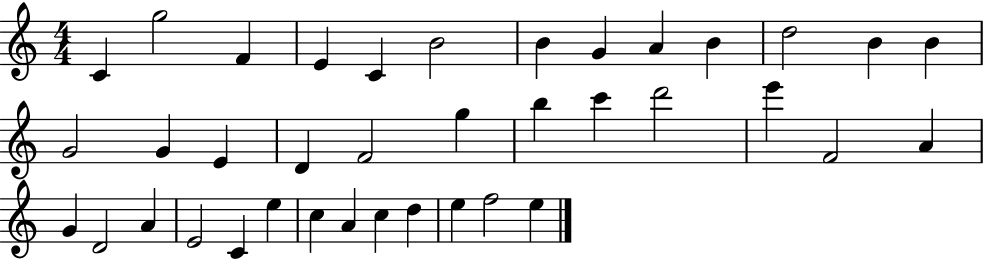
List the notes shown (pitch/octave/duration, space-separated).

C4/q G5/h F4/q E4/q C4/q B4/h B4/q G4/q A4/q B4/q D5/h B4/q B4/q G4/h G4/q E4/q D4/q F4/h G5/q B5/q C6/q D6/h E6/q F4/h A4/q G4/q D4/h A4/q E4/h C4/q E5/q C5/q A4/q C5/q D5/q E5/q F5/h E5/q